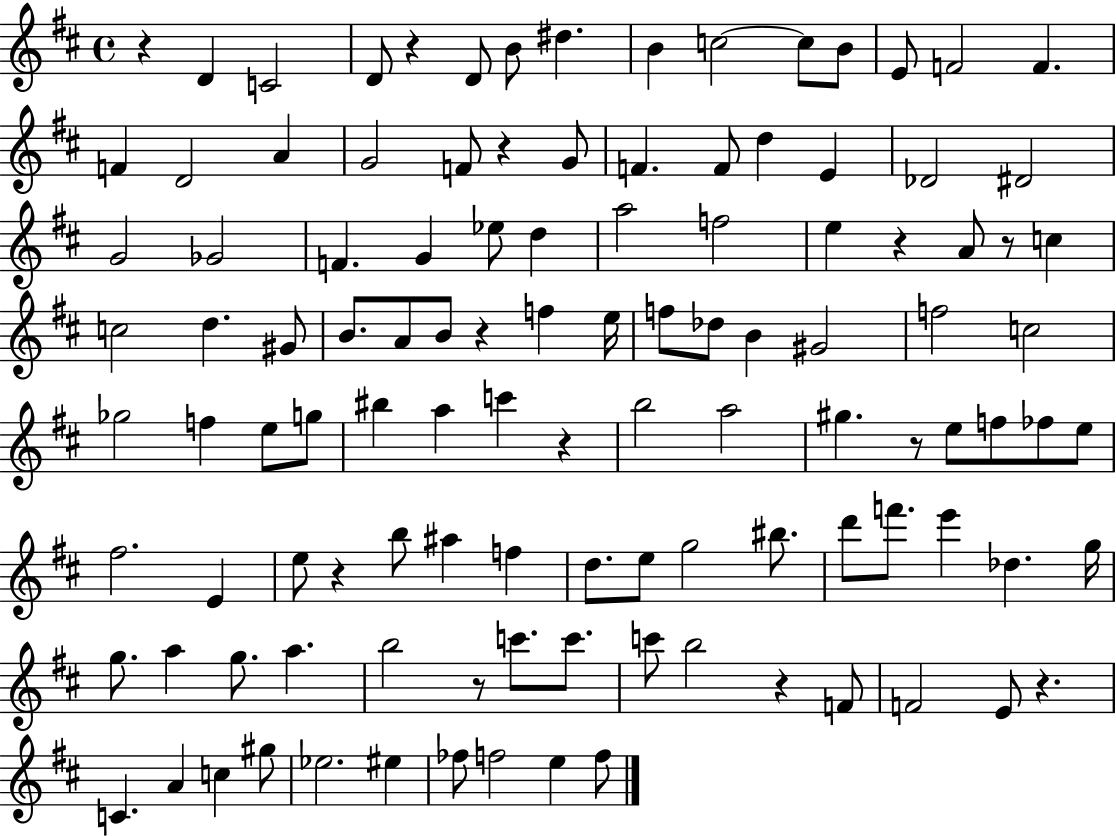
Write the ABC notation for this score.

X:1
T:
M:C
L:1/8
K:D
z2 D2 =C4 | D z2 D B ^d3 | B2 =c4- =c B | E =F4 =F3 |
=F2 D4 A2 | G4 =F z2 G | =F3 =F d2 E2 | _D4 ^D4 |
G4 _G4 | =F3 G2 _e d2 | a4 =f4 | e2 z2 A z =c2 |
=c4 d3 ^G | B3/2 A B z2 =f2 e/2 | =f _d B2 ^G4 | =f4 =c4 |
_g4 =f2 e =g | ^b2 a2 =c'2 z2 | b4 a4 | ^g3 z e =f _f e |
f6 E2 | e z2 b ^a2 =f2 | d3/2 e g4 ^b3/2 | d' =f'3/2 e'2 _d3 g/2 |
g3/2 a2 g3/2 a3 | b4 z =c'3/2 =c'3/2 | =c' b4 z2 =F | =F4 E z3 |
=C3 A2 =c2 ^g | _e6 ^e2 | _f =f4 e2 =f |]